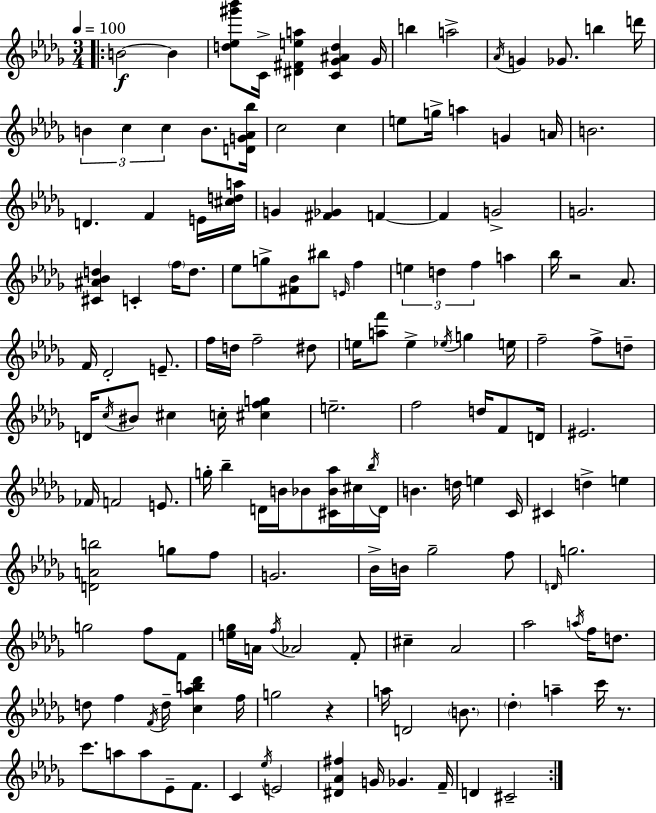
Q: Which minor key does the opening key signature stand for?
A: Bb minor